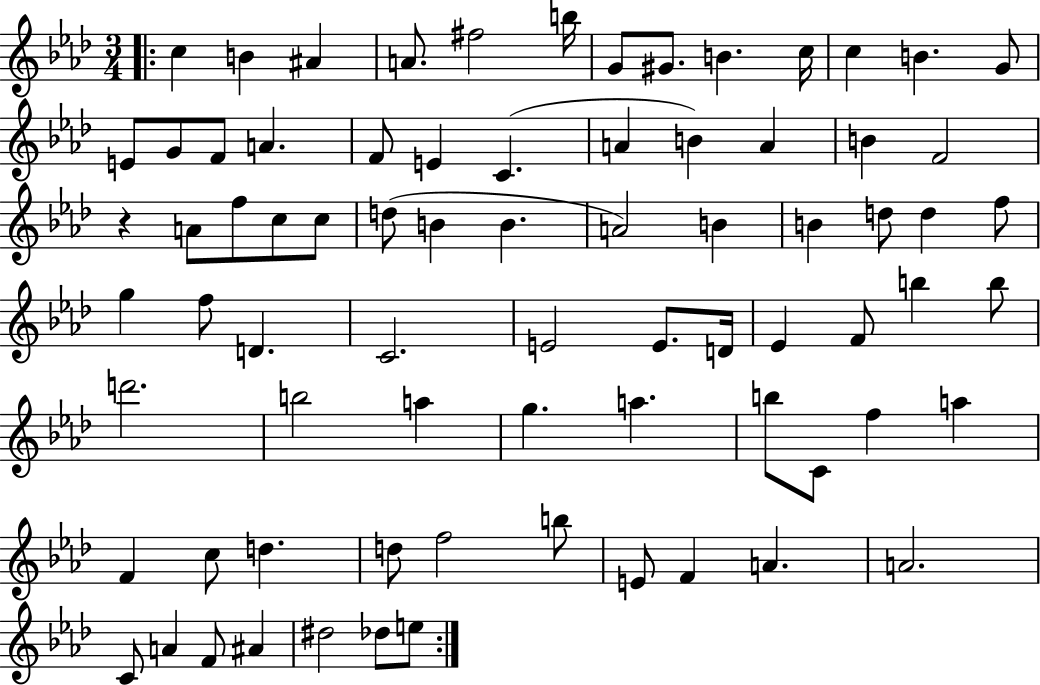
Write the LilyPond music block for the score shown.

{
  \clef treble
  \numericTimeSignature
  \time 3/4
  \key aes \major
  \repeat volta 2 { \bar ".|:" c''4 b'4 ais'4 | a'8. fis''2 b''16 | g'8 gis'8. b'4. c''16 | c''4 b'4. g'8 | \break e'8 g'8 f'8 a'4. | f'8 e'4 c'4.( | a'4 b'4) a'4 | b'4 f'2 | \break r4 a'8 f''8 c''8 c''8 | d''8( b'4 b'4. | a'2) b'4 | b'4 d''8 d''4 f''8 | \break g''4 f''8 d'4. | c'2. | e'2 e'8. d'16 | ees'4 f'8 b''4 b''8 | \break d'''2. | b''2 a''4 | g''4. a''4. | b''8 c'8 f''4 a''4 | \break f'4 c''8 d''4. | d''8 f''2 b''8 | e'8 f'4 a'4. | a'2. | \break c'8 a'4 f'8 ais'4 | dis''2 des''8 e''8 | }
}